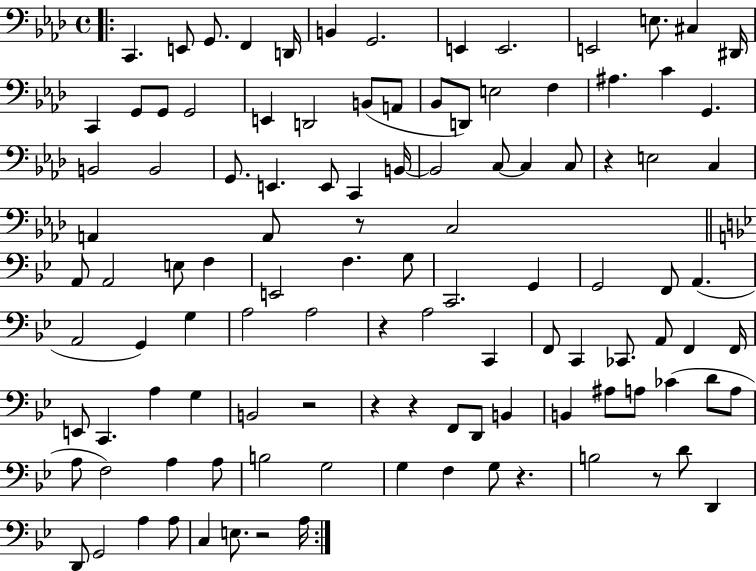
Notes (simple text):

C2/q. E2/e G2/e. F2/q D2/s B2/q G2/h. E2/q E2/h. E2/h E3/e. C#3/q D#2/s C2/q G2/e G2/e G2/h E2/q D2/h B2/e A2/e Bb2/e D2/e E3/h F3/q A#3/q. C4/q G2/q. B2/h B2/h G2/e. E2/q. E2/e C2/q B2/s B2/h C3/e C3/q C3/e R/q E3/h C3/q A2/q A2/e R/e C3/h A2/e A2/h E3/e F3/q E2/h F3/q. G3/e C2/h. G2/q G2/h F2/e A2/q. A2/h G2/q G3/q A3/h A3/h R/q A3/h C2/q F2/e C2/q Cb2/e. A2/e F2/q F2/s E2/e C2/q. A3/q G3/q B2/h R/h R/q R/q F2/e D2/e B2/q B2/q A#3/e A3/e Cb4/q D4/e A3/e A3/e F3/h A3/q A3/e B3/h G3/h G3/q F3/q G3/e R/q. B3/h R/e D4/e D2/q D2/e G2/h A3/q A3/e C3/q E3/e. R/h A3/s